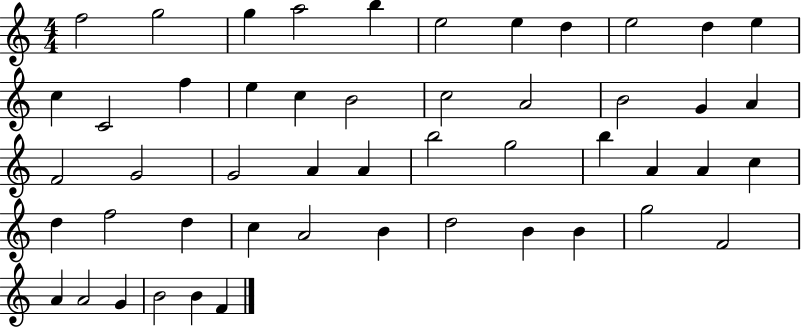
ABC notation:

X:1
T:
M:4/4
L:1/8
K:C
f4 g4 | g2 a4 b2 | e4 e2 d2 | e4 d2 e2 |
c2 C4 f2 | e2 c2 B4 | c4 A4 | B4 G2 A2 |
F4 G4 | G4 A2 A2 | b4 g4 | b2 A2 A2 c2 |
d2 f4 d2 | c2 A4 B2 | d4 B2 B2 | g4 F4 |
A2 A4 G2 | B4 B2 F2 |]